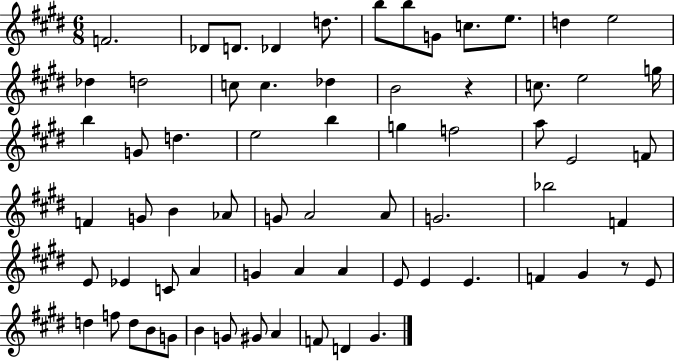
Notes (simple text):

F4/h. Db4/e D4/e. Db4/q D5/e. B5/e B5/e G4/e C5/e. E5/e. D5/q E5/h Db5/q D5/h C5/e C5/q. Db5/q B4/h R/q C5/e. E5/h G5/s B5/q G4/e D5/q. E5/h B5/q G5/q F5/h A5/e E4/h F4/e F4/q G4/e B4/q Ab4/e G4/e A4/h A4/e G4/h. Bb5/h F4/q E4/e Eb4/q C4/e A4/q G4/q A4/q A4/q E4/e E4/q E4/q. F4/q G#4/q R/e E4/e D5/q F5/e D5/e B4/e G4/e B4/q G4/e G#4/e A4/q F4/e D4/q G#4/q.